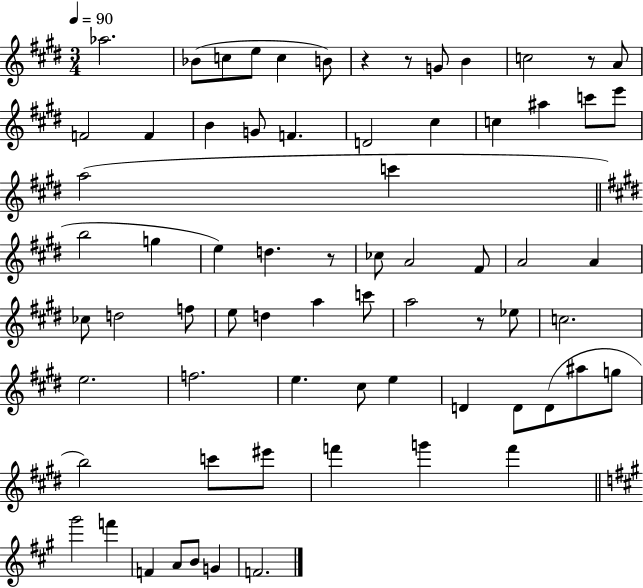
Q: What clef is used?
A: treble